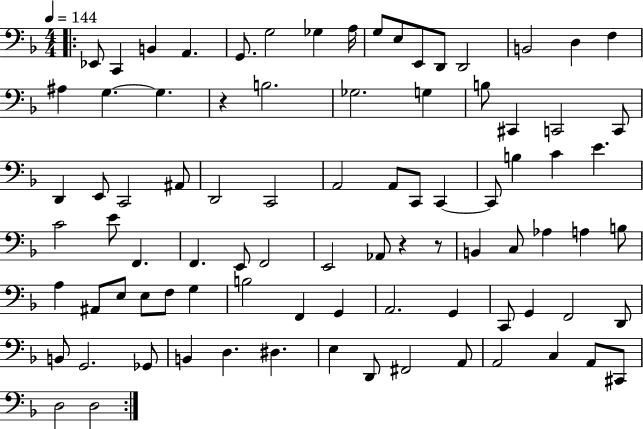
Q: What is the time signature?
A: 4/4